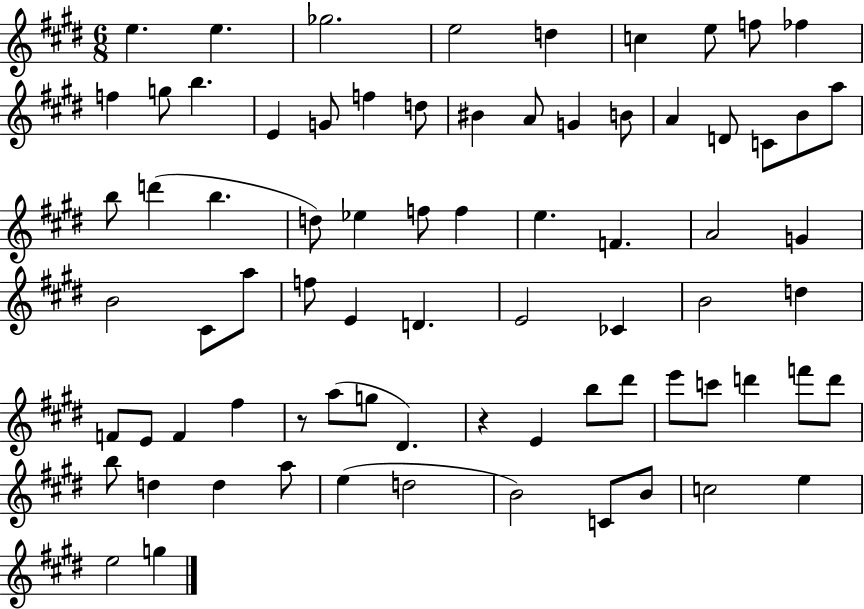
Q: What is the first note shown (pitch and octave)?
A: E5